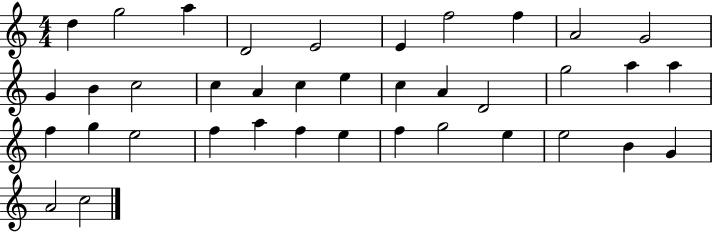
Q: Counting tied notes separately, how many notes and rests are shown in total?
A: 38